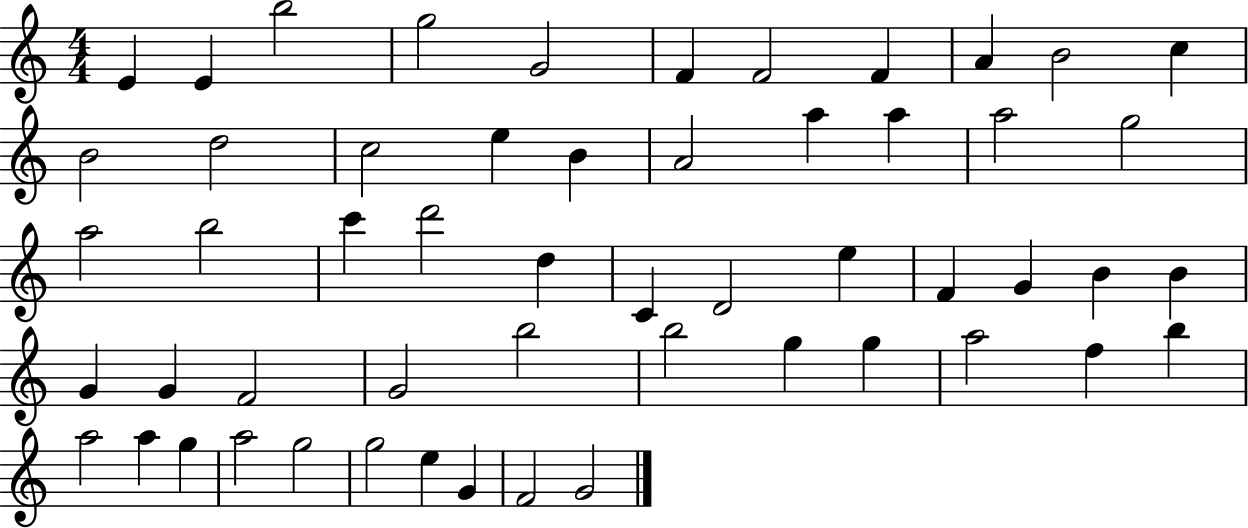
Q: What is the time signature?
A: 4/4